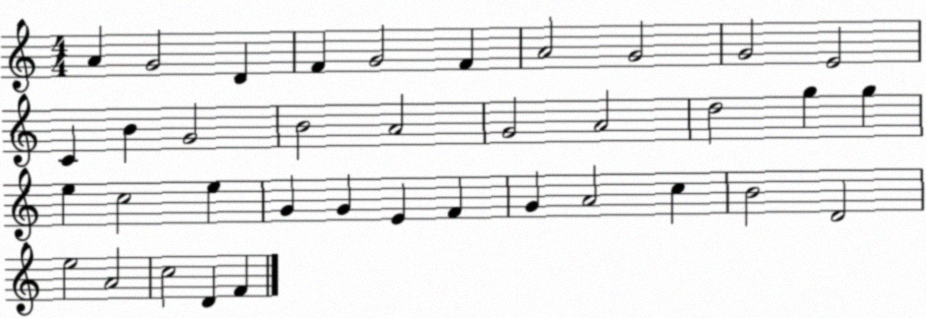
X:1
T:
M:4/4
L:1/8
K:C
A2 G4 D2 | F2 G4 F2 | A4 G4 | G4 E4 |
C2 B2 G4 | B4 A4 | G4 A4 | d4 g2 g2 |
e2 c4 e2 | G2 G2 E2 F2 | G2 A4 c2 | B4 D4 |
e4 A4 | c4 D2 F2 |]